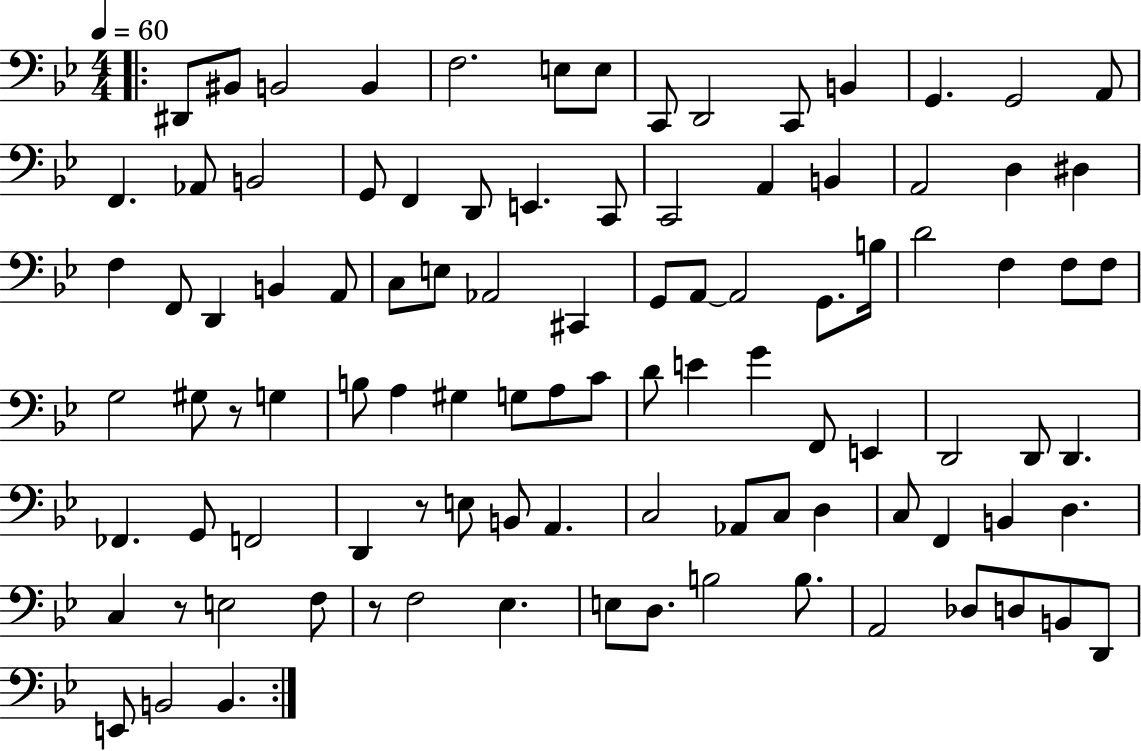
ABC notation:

X:1
T:
M:4/4
L:1/8
Q:1/4=60
K:Bb clef=bass
|: ^D,, ^B,, =B,,4 =B,,2 | F,6 =E, =E, | C,, D,,4 C,, =B,,2 | G,,3 G,,4 A,, |
F,,3 _A,, =B,,4 | G,, F,,2 D,, =E,,3 C,, | C,,4 A,,2 =B,,2 | A,,4 D,2 ^D,2 |
F,2 F,, D,,2 =B,,2 A,, | C, =E, _A,,4 ^C,,2 | G,, A,,- A,,4 G,,3/2 =B,/2 | D4 F,2 F, F, |
G,4 ^G, z =G,2 | =B, A,2 ^G,2 =G, A, C | D =E2 G2 F,, =E,,2 | D,,4 D,, D,,3 |
_F,,3 G,, =F,,4 | D,,2 z =E, =B,, A,,3 | C,4 _A,, C, D,2 | C, F,,2 =B,,2 D,3 |
C,2 z =E,4 F, | z F,4 E,3 | =E, D,3/2 =B,4 =B,3/2 | A,,4 _D, =D, =B,, =D,, |
=E,, =B,,4 =B,,3 :|